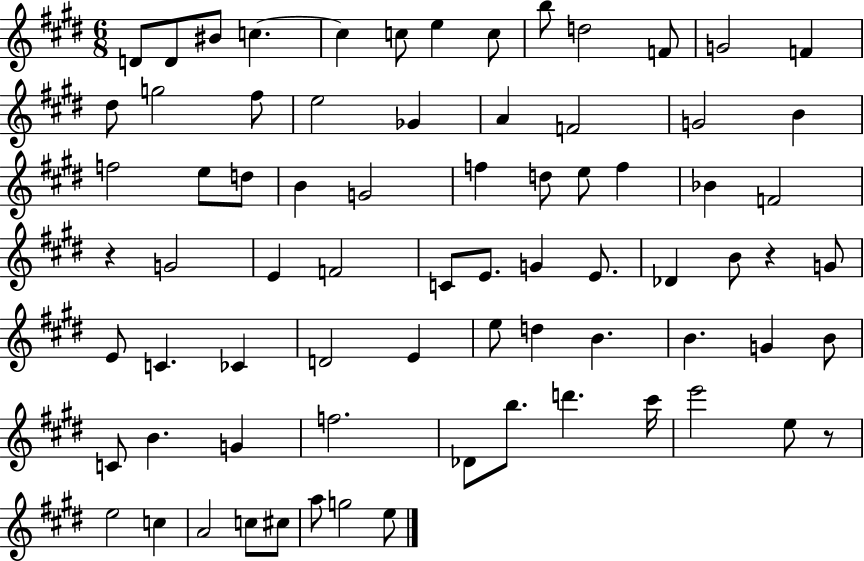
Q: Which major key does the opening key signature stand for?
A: E major